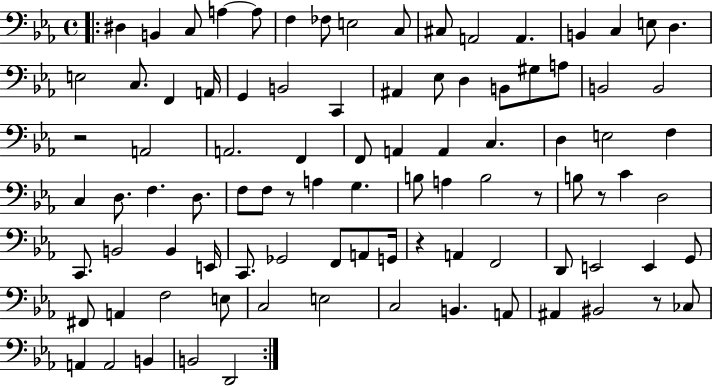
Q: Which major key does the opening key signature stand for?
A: Eb major